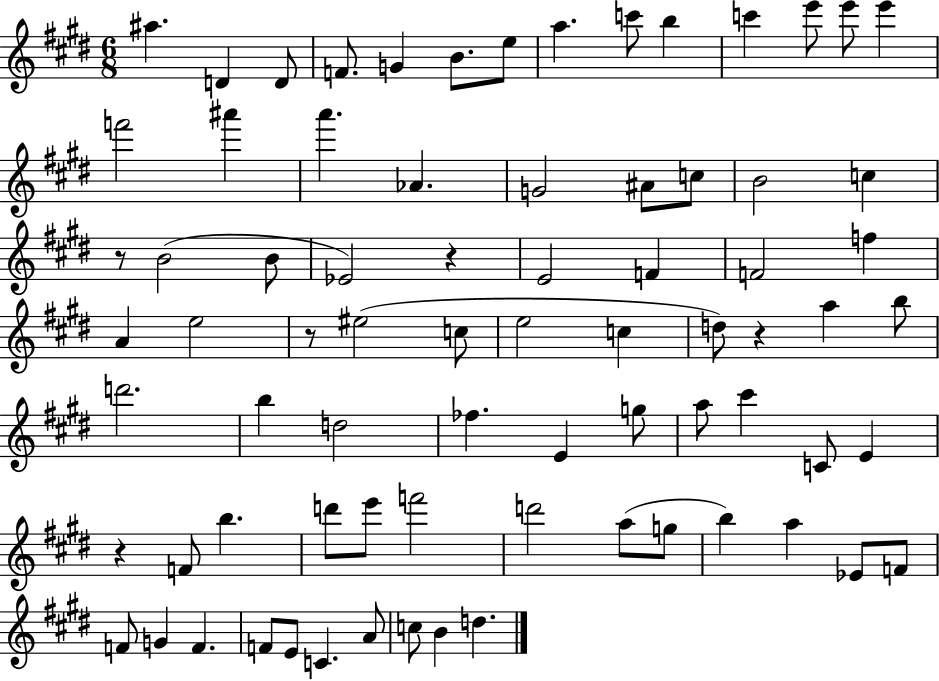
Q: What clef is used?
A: treble